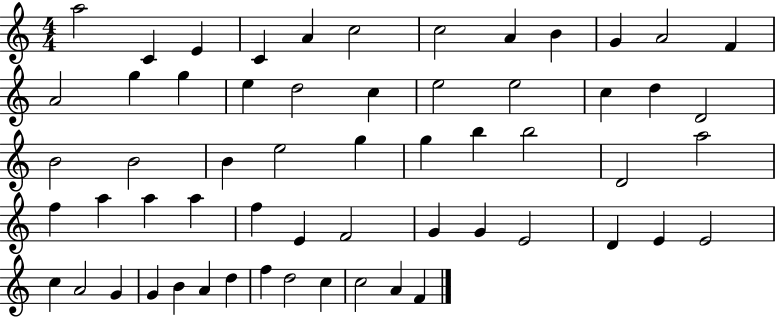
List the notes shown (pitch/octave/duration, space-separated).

A5/h C4/q E4/q C4/q A4/q C5/h C5/h A4/q B4/q G4/q A4/h F4/q A4/h G5/q G5/q E5/q D5/h C5/q E5/h E5/h C5/q D5/q D4/h B4/h B4/h B4/q E5/h G5/q G5/q B5/q B5/h D4/h A5/h F5/q A5/q A5/q A5/q F5/q E4/q F4/h G4/q G4/q E4/h D4/q E4/q E4/h C5/q A4/h G4/q G4/q B4/q A4/q D5/q F5/q D5/h C5/q C5/h A4/q F4/q